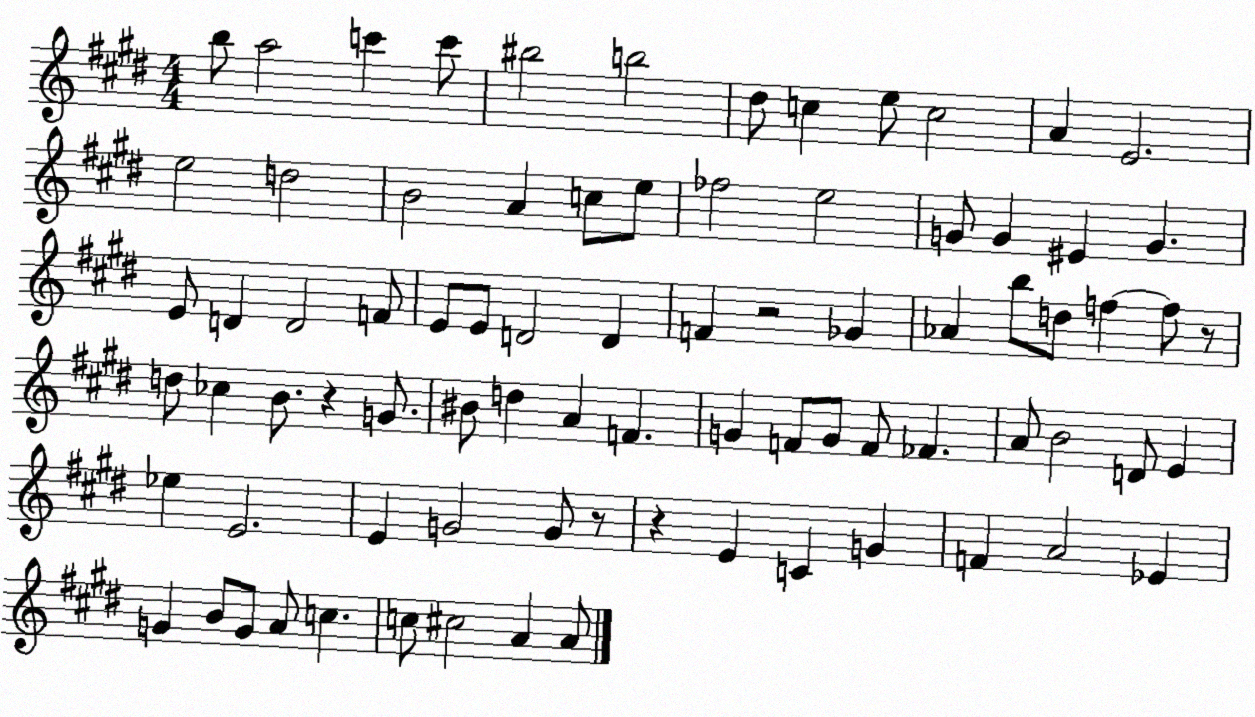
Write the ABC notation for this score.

X:1
T:
M:4/4
L:1/8
K:E
b a4 =c'2 =c' | ^b4 =b4 | d =c2 e =c4 | A2 E6 |
e4 =d4 | B4 A2 =c e | _f4 e4 | =G =G2 ^E2 =G3 |
E =D2 =D4 =F | E E =D4 =D2 | =F2 z4 _G2 | _A2 b =d =f2- =f z |
=d _c2 B3/2 z2 =G3/2 | ^B =d2 A2 =F3 | =G2 =F =G =F _F3 | A B4 =D E2 |
_e2 =E6 | E2 =G4 =G z | z2 E2 =C2 =G2 | =F2 A4 _E2 |
=G2 B =G A =c3 | =c ^c4 A2 A |]